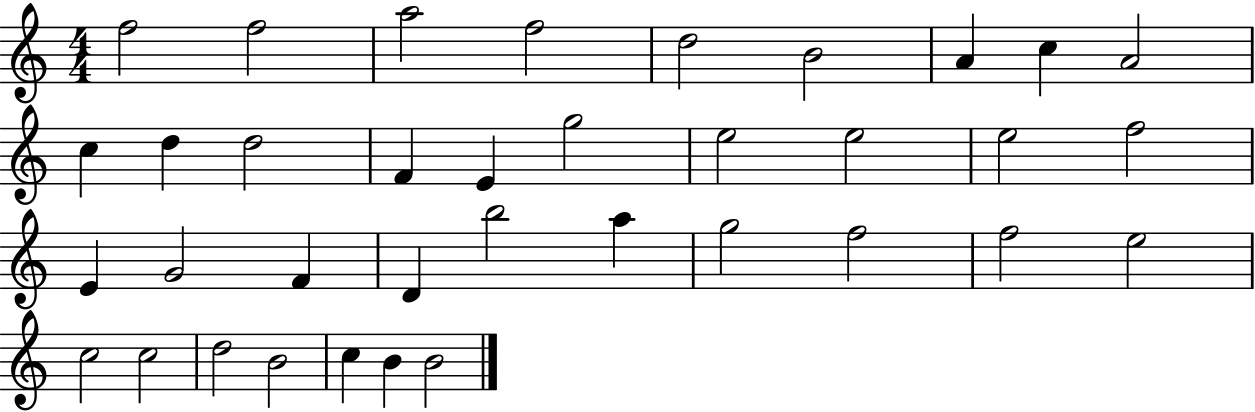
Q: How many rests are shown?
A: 0